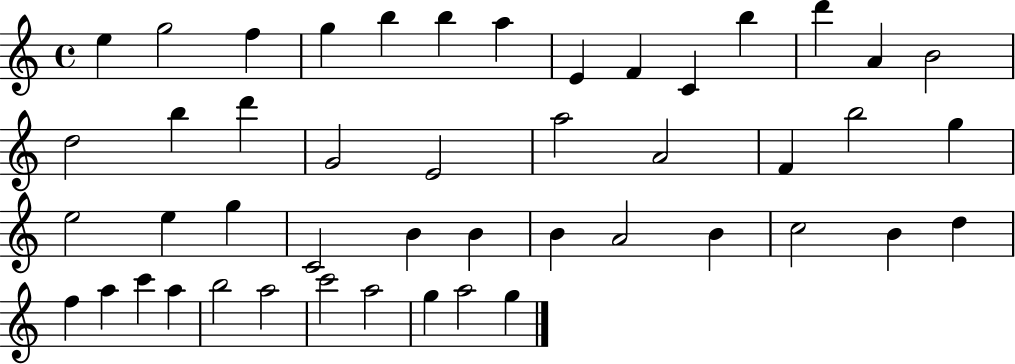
X:1
T:
M:C
L:1/8
K:C
e2 g4 f2 | g2 b2 b2 a2 | E2 F2 C2 b2 | d'2 A2 B4 |
d4 b2 d'2 | G4 E4 | a4 A4 | F2 b4 g2 |
e4 e2 g2 | C4 B2 B2 | B2 A4 B2 | c4 B2 d2 |
f2 a2 c'2 a2 | b4 a4 | c'4 a4 | g2 a4 g2 |]